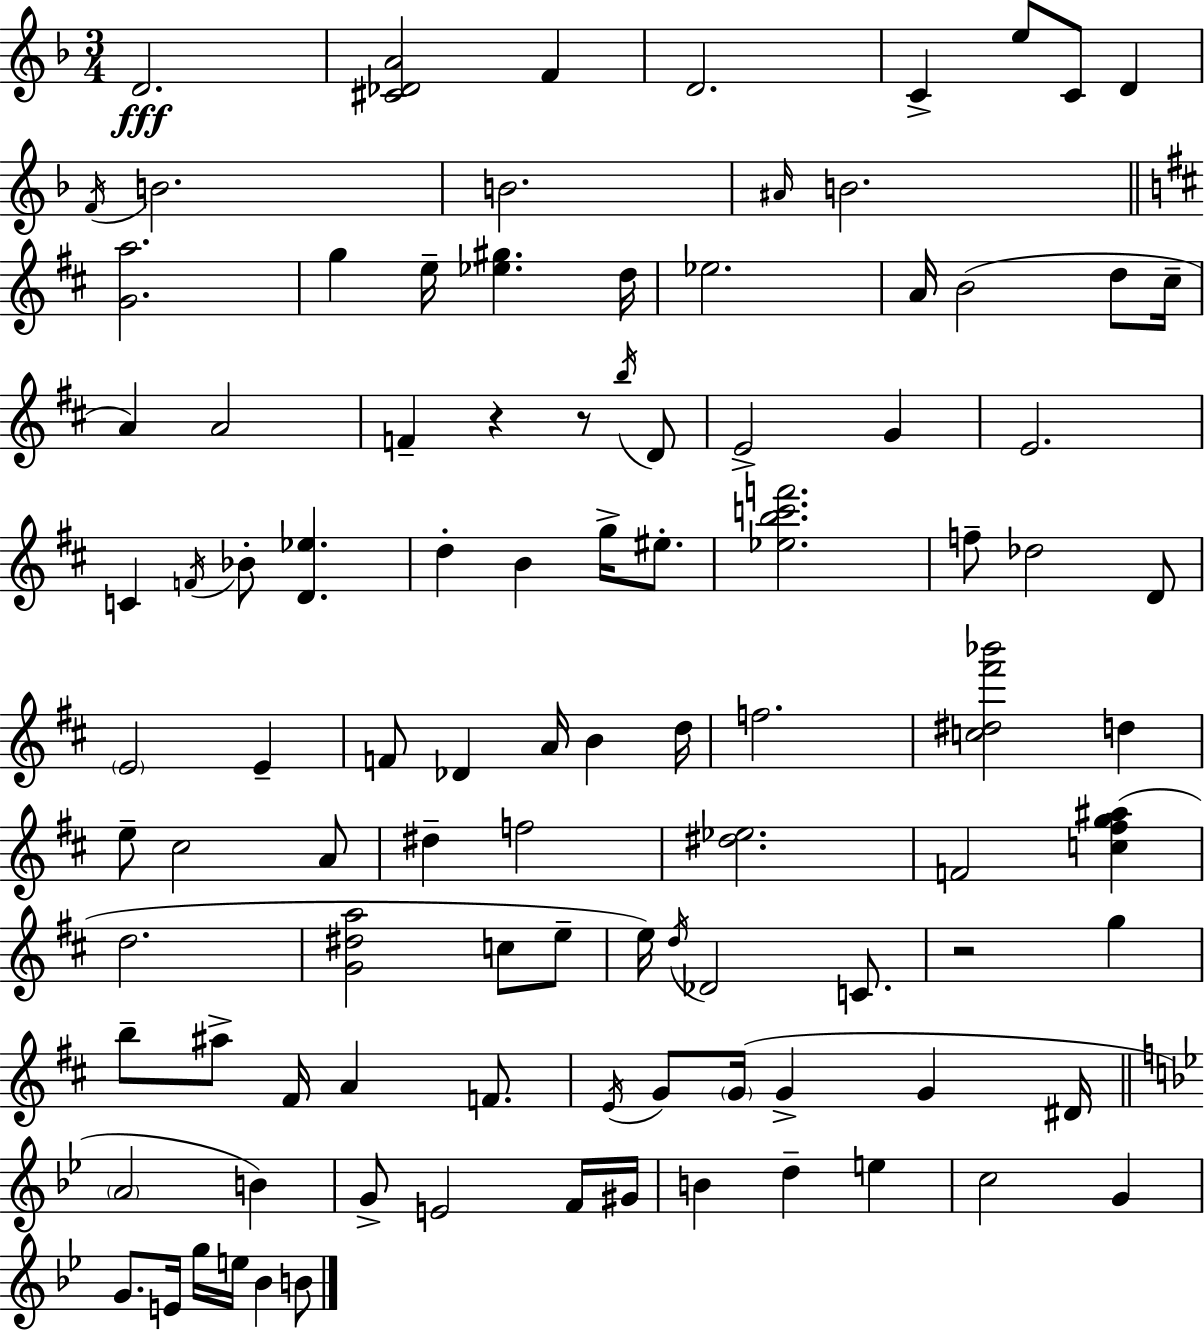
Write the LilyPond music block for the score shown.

{
  \clef treble
  \numericTimeSignature
  \time 3/4
  \key d \minor
  d'2.\fff | <cis' des' a'>2 f'4 | d'2. | c'4-> e''8 c'8 d'4 | \break \acciaccatura { f'16 } b'2. | b'2. | \grace { ais'16 } b'2. | \bar "||" \break \key d \major <g' a''>2. | g''4 e''16-- <ees'' gis''>4. d''16 | ees''2. | a'16 b'2( d''8 cis''16-- | \break a'4) a'2 | f'4-- r4 r8 \acciaccatura { b''16 } d'8 | e'2-> g'4 | e'2. | \break c'4 \acciaccatura { f'16 } bes'8-. <d' ees''>4. | d''4-. b'4 g''16-> eis''8.-. | <ees'' b'' c''' f'''>2. | f''8-- des''2 d'8 | \break \parenthesize e'2 e'4-- | f'8 des'4 a'16 b'4 d''16 | f''2. | <c'' dis'' fis''' bes'''>2 d''4 | \break e''8-- cis''2 a'8 | dis''4-- f''2 | <dis'' ees''>2. | f'2 <c'' fis'' g'' ais''>4( | \break d''2. | <g' dis'' a''>2 c''8 e''8-- | e''16) \acciaccatura { d''16 } des'2 c'8. | r2 g''4 | \break b''8-- ais''8-> fis'16 a'4 f'8. | \acciaccatura { e'16 } g'8 \parenthesize g'16( g'4-> g'4 dis'16 | \bar "||" \break \key bes \major \parenthesize a'2 b'4) | g'8-> e'2 f'16 gis'16 | b'4 d''4-- e''4 | c''2 g'4 | \break g'8. e'16 g''16 e''16 bes'4 b'8 | \bar "|."
}